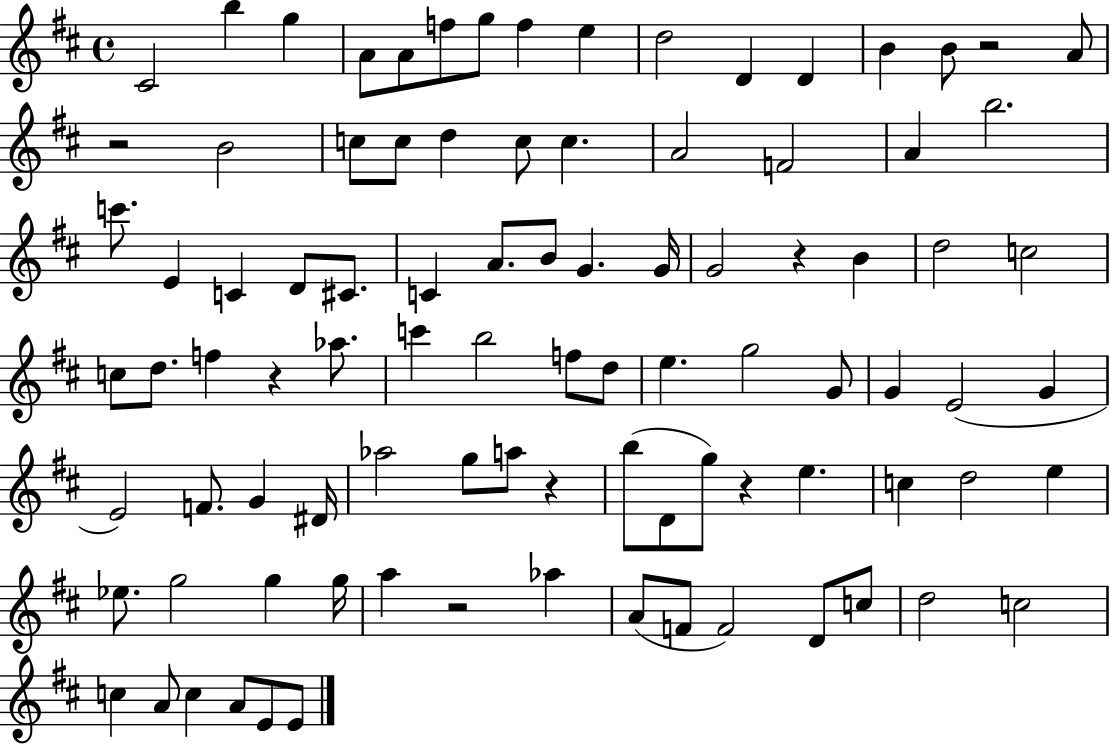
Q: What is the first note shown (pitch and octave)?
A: C#4